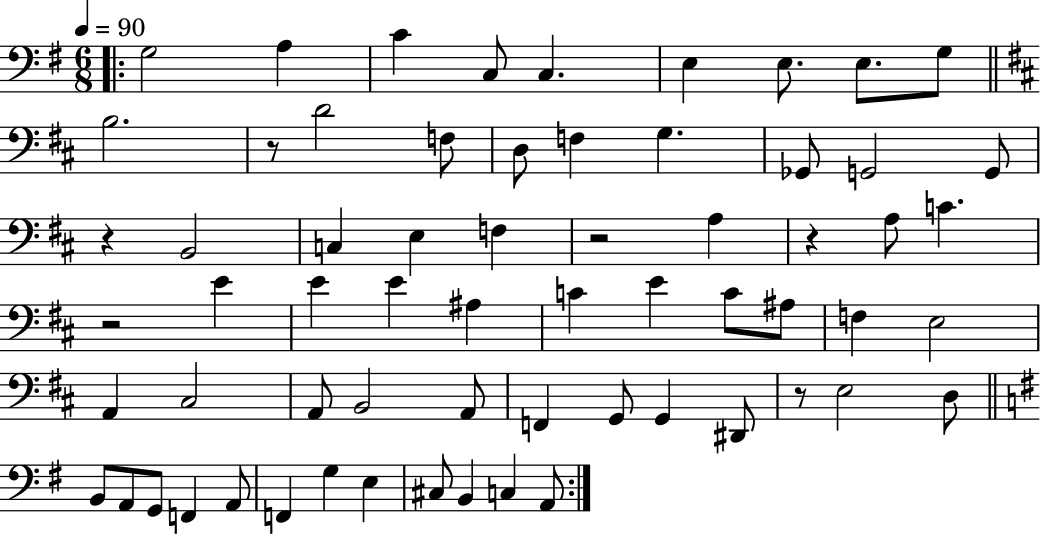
G3/h A3/q C4/q C3/e C3/q. E3/q E3/e. E3/e. G3/e B3/h. R/e D4/h F3/e D3/e F3/q G3/q. Gb2/e G2/h G2/e R/q B2/h C3/q E3/q F3/q R/h A3/q R/q A3/e C4/q. R/h E4/q E4/q E4/q A#3/q C4/q E4/q C4/e A#3/e F3/q E3/h A2/q C#3/h A2/e B2/h A2/e F2/q G2/e G2/q D#2/e R/e E3/h D3/e B2/e A2/e G2/e F2/q A2/e F2/q G3/q E3/q C#3/e B2/q C3/q A2/e